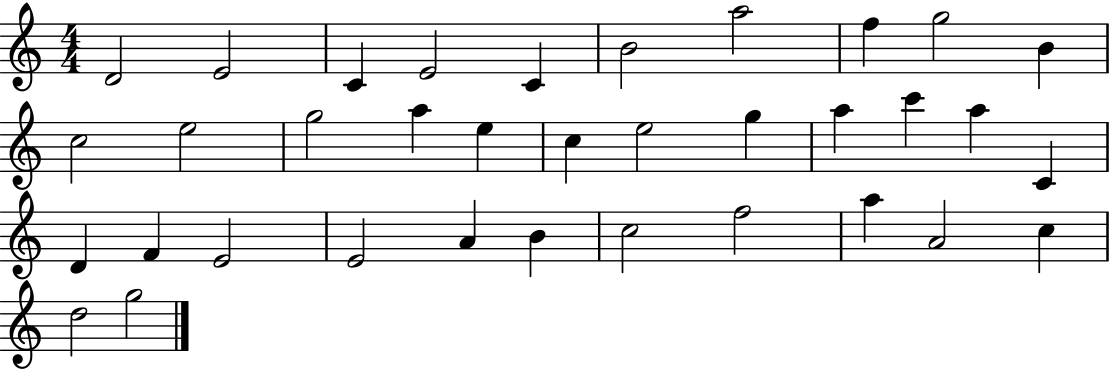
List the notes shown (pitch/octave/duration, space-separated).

D4/h E4/h C4/q E4/h C4/q B4/h A5/h F5/q G5/h B4/q C5/h E5/h G5/h A5/q E5/q C5/q E5/h G5/q A5/q C6/q A5/q C4/q D4/q F4/q E4/h E4/h A4/q B4/q C5/h F5/h A5/q A4/h C5/q D5/h G5/h